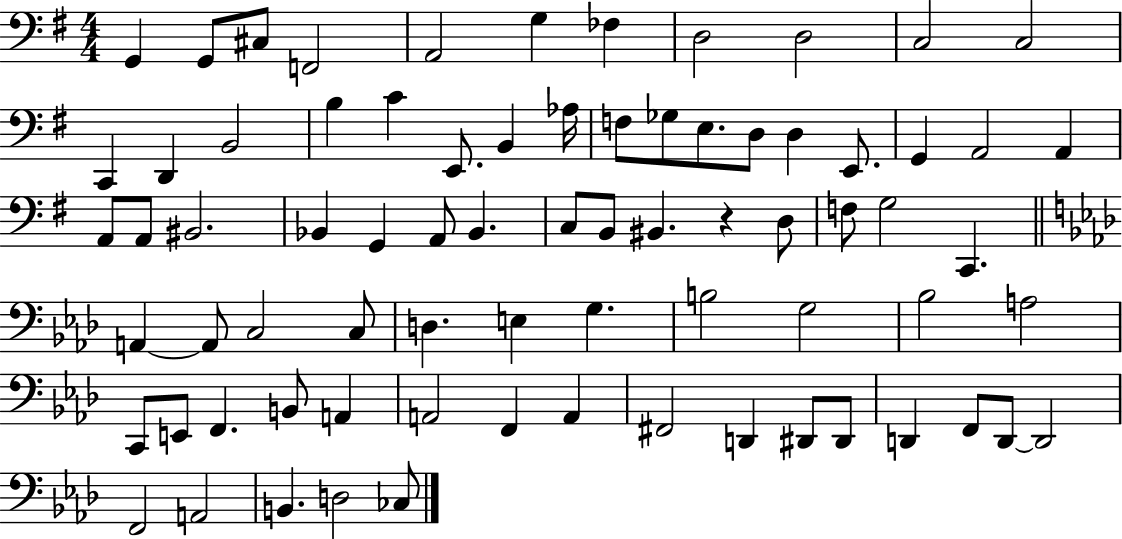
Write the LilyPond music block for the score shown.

{
  \clef bass
  \numericTimeSignature
  \time 4/4
  \key g \major
  g,4 g,8 cis8 f,2 | a,2 g4 fes4 | d2 d2 | c2 c2 | \break c,4 d,4 b,2 | b4 c'4 e,8. b,4 aes16 | f8 ges8 e8. d8 d4 e,8. | g,4 a,2 a,4 | \break a,8 a,8 bis,2. | bes,4 g,4 a,8 bes,4. | c8 b,8 bis,4. r4 d8 | f8 g2 c,4. | \break \bar "||" \break \key f \minor a,4~ a,8 c2 c8 | d4. e4 g4. | b2 g2 | bes2 a2 | \break c,8 e,8 f,4. b,8 a,4 | a,2 f,4 a,4 | fis,2 d,4 dis,8 dis,8 | d,4 f,8 d,8~ d,2 | \break f,2 a,2 | b,4. d2 ces8 | \bar "|."
}